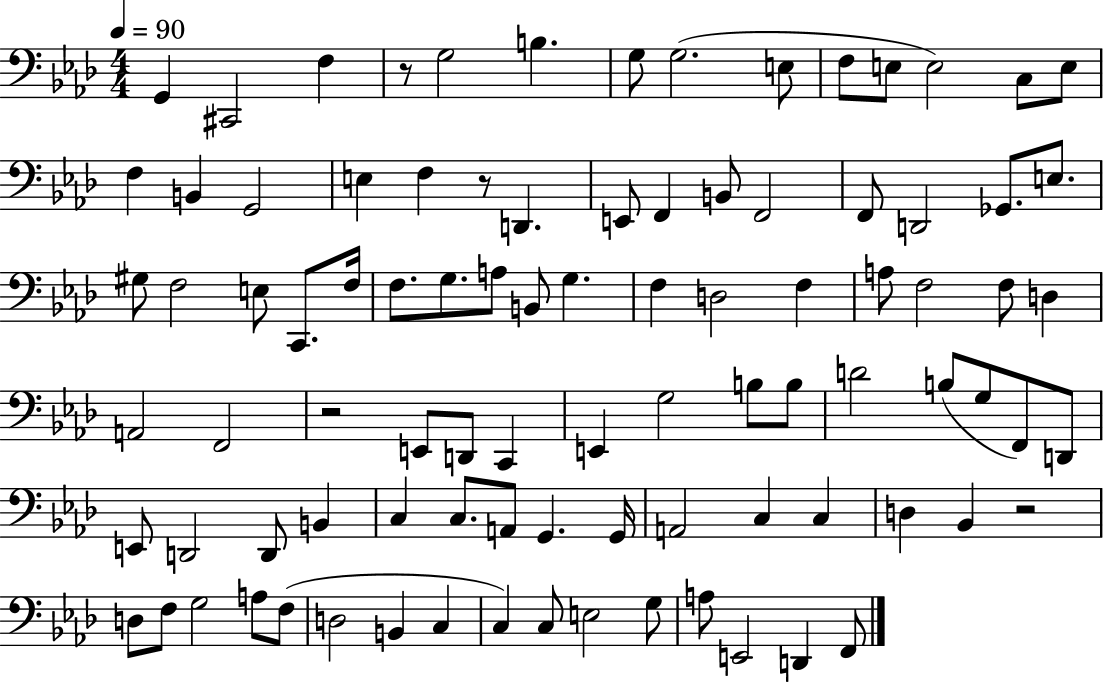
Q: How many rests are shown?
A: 4